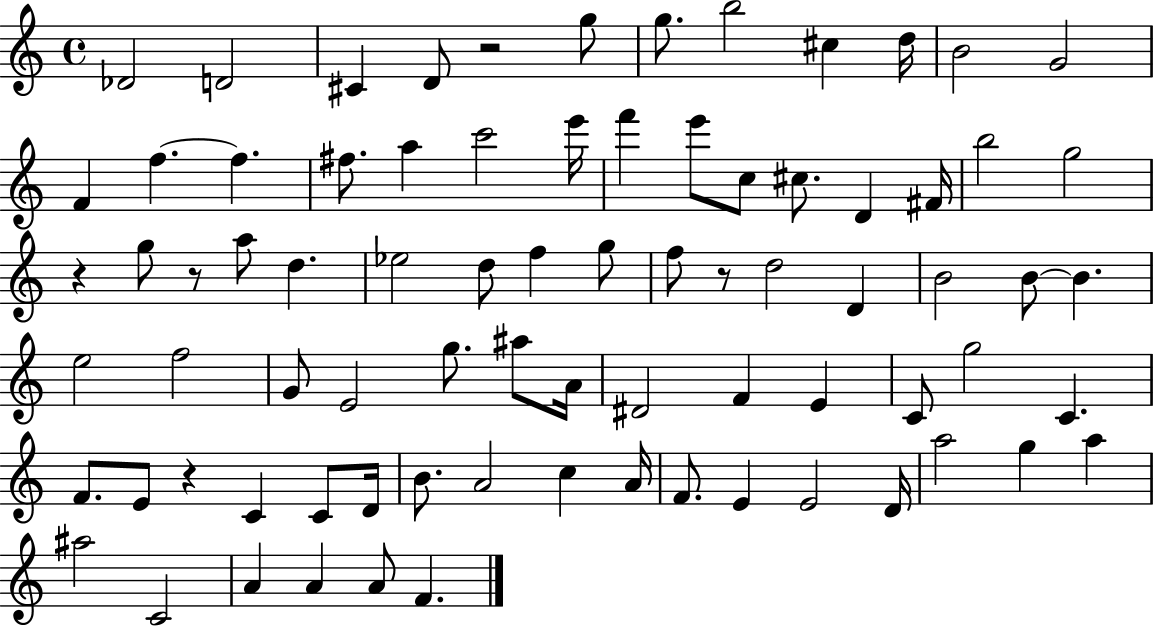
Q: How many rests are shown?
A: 5